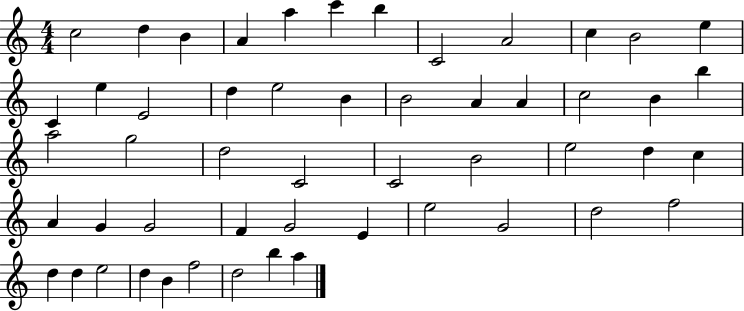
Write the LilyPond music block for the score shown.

{
  \clef treble
  \numericTimeSignature
  \time 4/4
  \key c \major
  c''2 d''4 b'4 | a'4 a''4 c'''4 b''4 | c'2 a'2 | c''4 b'2 e''4 | \break c'4 e''4 e'2 | d''4 e''2 b'4 | b'2 a'4 a'4 | c''2 b'4 b''4 | \break a''2 g''2 | d''2 c'2 | c'2 b'2 | e''2 d''4 c''4 | \break a'4 g'4 g'2 | f'4 g'2 e'4 | e''2 g'2 | d''2 f''2 | \break d''4 d''4 e''2 | d''4 b'4 f''2 | d''2 b''4 a''4 | \bar "|."
}